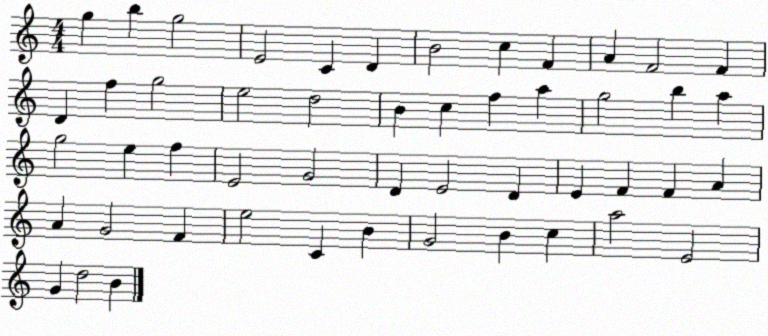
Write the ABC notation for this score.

X:1
T:
M:4/4
L:1/8
K:C
g2 b2 g4 | E4 C2 D2 | B4 c2 F2 | A2 F4 F2 |
D2 f2 g4 | e4 d4 | B2 c2 f2 a2 | g4 b2 a2 |
g4 e2 f2 | E4 G4 | D2 E4 D2 | E2 F2 F2 A2 |
A2 G4 F2 | e4 C2 B2 | G4 B2 c2 | a4 E4 |
G2 d4 B2 |]